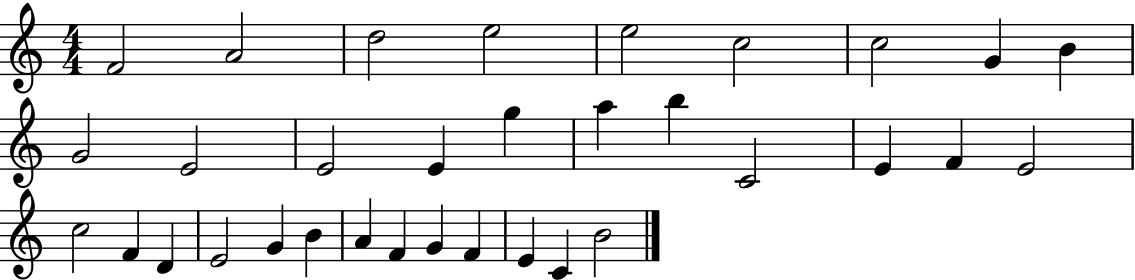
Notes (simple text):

F4/h A4/h D5/h E5/h E5/h C5/h C5/h G4/q B4/q G4/h E4/h E4/h E4/q G5/q A5/q B5/q C4/h E4/q F4/q E4/h C5/h F4/q D4/q E4/h G4/q B4/q A4/q F4/q G4/q F4/q E4/q C4/q B4/h